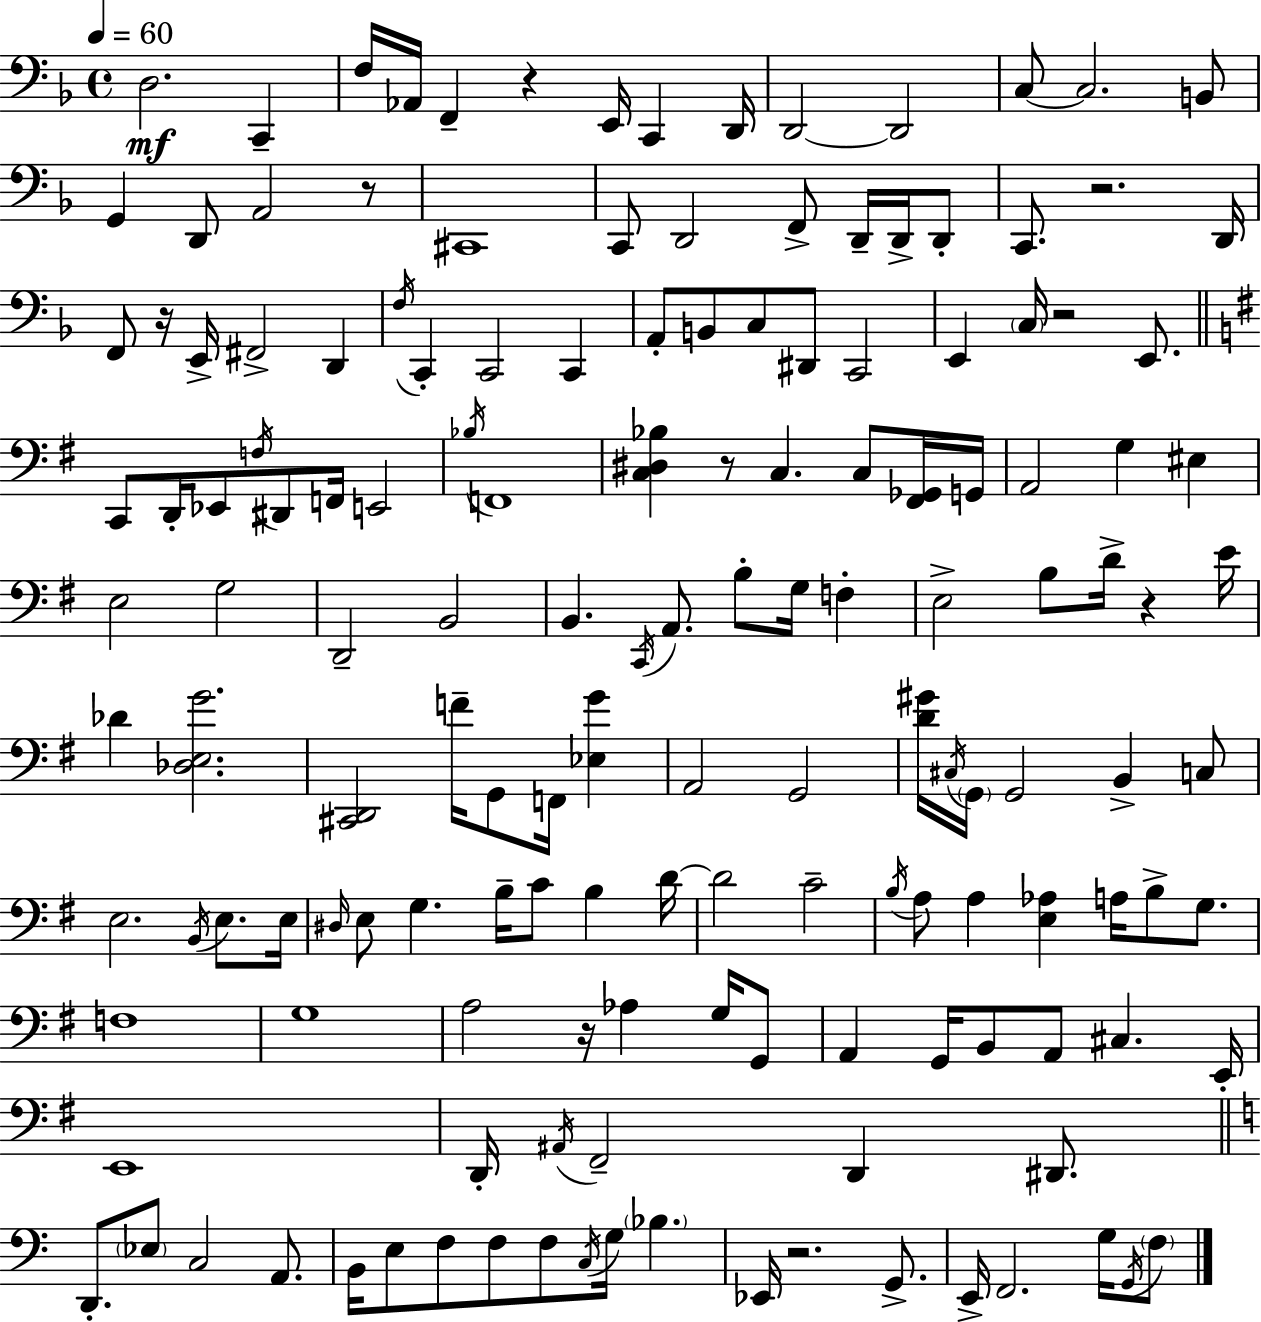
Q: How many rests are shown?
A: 9